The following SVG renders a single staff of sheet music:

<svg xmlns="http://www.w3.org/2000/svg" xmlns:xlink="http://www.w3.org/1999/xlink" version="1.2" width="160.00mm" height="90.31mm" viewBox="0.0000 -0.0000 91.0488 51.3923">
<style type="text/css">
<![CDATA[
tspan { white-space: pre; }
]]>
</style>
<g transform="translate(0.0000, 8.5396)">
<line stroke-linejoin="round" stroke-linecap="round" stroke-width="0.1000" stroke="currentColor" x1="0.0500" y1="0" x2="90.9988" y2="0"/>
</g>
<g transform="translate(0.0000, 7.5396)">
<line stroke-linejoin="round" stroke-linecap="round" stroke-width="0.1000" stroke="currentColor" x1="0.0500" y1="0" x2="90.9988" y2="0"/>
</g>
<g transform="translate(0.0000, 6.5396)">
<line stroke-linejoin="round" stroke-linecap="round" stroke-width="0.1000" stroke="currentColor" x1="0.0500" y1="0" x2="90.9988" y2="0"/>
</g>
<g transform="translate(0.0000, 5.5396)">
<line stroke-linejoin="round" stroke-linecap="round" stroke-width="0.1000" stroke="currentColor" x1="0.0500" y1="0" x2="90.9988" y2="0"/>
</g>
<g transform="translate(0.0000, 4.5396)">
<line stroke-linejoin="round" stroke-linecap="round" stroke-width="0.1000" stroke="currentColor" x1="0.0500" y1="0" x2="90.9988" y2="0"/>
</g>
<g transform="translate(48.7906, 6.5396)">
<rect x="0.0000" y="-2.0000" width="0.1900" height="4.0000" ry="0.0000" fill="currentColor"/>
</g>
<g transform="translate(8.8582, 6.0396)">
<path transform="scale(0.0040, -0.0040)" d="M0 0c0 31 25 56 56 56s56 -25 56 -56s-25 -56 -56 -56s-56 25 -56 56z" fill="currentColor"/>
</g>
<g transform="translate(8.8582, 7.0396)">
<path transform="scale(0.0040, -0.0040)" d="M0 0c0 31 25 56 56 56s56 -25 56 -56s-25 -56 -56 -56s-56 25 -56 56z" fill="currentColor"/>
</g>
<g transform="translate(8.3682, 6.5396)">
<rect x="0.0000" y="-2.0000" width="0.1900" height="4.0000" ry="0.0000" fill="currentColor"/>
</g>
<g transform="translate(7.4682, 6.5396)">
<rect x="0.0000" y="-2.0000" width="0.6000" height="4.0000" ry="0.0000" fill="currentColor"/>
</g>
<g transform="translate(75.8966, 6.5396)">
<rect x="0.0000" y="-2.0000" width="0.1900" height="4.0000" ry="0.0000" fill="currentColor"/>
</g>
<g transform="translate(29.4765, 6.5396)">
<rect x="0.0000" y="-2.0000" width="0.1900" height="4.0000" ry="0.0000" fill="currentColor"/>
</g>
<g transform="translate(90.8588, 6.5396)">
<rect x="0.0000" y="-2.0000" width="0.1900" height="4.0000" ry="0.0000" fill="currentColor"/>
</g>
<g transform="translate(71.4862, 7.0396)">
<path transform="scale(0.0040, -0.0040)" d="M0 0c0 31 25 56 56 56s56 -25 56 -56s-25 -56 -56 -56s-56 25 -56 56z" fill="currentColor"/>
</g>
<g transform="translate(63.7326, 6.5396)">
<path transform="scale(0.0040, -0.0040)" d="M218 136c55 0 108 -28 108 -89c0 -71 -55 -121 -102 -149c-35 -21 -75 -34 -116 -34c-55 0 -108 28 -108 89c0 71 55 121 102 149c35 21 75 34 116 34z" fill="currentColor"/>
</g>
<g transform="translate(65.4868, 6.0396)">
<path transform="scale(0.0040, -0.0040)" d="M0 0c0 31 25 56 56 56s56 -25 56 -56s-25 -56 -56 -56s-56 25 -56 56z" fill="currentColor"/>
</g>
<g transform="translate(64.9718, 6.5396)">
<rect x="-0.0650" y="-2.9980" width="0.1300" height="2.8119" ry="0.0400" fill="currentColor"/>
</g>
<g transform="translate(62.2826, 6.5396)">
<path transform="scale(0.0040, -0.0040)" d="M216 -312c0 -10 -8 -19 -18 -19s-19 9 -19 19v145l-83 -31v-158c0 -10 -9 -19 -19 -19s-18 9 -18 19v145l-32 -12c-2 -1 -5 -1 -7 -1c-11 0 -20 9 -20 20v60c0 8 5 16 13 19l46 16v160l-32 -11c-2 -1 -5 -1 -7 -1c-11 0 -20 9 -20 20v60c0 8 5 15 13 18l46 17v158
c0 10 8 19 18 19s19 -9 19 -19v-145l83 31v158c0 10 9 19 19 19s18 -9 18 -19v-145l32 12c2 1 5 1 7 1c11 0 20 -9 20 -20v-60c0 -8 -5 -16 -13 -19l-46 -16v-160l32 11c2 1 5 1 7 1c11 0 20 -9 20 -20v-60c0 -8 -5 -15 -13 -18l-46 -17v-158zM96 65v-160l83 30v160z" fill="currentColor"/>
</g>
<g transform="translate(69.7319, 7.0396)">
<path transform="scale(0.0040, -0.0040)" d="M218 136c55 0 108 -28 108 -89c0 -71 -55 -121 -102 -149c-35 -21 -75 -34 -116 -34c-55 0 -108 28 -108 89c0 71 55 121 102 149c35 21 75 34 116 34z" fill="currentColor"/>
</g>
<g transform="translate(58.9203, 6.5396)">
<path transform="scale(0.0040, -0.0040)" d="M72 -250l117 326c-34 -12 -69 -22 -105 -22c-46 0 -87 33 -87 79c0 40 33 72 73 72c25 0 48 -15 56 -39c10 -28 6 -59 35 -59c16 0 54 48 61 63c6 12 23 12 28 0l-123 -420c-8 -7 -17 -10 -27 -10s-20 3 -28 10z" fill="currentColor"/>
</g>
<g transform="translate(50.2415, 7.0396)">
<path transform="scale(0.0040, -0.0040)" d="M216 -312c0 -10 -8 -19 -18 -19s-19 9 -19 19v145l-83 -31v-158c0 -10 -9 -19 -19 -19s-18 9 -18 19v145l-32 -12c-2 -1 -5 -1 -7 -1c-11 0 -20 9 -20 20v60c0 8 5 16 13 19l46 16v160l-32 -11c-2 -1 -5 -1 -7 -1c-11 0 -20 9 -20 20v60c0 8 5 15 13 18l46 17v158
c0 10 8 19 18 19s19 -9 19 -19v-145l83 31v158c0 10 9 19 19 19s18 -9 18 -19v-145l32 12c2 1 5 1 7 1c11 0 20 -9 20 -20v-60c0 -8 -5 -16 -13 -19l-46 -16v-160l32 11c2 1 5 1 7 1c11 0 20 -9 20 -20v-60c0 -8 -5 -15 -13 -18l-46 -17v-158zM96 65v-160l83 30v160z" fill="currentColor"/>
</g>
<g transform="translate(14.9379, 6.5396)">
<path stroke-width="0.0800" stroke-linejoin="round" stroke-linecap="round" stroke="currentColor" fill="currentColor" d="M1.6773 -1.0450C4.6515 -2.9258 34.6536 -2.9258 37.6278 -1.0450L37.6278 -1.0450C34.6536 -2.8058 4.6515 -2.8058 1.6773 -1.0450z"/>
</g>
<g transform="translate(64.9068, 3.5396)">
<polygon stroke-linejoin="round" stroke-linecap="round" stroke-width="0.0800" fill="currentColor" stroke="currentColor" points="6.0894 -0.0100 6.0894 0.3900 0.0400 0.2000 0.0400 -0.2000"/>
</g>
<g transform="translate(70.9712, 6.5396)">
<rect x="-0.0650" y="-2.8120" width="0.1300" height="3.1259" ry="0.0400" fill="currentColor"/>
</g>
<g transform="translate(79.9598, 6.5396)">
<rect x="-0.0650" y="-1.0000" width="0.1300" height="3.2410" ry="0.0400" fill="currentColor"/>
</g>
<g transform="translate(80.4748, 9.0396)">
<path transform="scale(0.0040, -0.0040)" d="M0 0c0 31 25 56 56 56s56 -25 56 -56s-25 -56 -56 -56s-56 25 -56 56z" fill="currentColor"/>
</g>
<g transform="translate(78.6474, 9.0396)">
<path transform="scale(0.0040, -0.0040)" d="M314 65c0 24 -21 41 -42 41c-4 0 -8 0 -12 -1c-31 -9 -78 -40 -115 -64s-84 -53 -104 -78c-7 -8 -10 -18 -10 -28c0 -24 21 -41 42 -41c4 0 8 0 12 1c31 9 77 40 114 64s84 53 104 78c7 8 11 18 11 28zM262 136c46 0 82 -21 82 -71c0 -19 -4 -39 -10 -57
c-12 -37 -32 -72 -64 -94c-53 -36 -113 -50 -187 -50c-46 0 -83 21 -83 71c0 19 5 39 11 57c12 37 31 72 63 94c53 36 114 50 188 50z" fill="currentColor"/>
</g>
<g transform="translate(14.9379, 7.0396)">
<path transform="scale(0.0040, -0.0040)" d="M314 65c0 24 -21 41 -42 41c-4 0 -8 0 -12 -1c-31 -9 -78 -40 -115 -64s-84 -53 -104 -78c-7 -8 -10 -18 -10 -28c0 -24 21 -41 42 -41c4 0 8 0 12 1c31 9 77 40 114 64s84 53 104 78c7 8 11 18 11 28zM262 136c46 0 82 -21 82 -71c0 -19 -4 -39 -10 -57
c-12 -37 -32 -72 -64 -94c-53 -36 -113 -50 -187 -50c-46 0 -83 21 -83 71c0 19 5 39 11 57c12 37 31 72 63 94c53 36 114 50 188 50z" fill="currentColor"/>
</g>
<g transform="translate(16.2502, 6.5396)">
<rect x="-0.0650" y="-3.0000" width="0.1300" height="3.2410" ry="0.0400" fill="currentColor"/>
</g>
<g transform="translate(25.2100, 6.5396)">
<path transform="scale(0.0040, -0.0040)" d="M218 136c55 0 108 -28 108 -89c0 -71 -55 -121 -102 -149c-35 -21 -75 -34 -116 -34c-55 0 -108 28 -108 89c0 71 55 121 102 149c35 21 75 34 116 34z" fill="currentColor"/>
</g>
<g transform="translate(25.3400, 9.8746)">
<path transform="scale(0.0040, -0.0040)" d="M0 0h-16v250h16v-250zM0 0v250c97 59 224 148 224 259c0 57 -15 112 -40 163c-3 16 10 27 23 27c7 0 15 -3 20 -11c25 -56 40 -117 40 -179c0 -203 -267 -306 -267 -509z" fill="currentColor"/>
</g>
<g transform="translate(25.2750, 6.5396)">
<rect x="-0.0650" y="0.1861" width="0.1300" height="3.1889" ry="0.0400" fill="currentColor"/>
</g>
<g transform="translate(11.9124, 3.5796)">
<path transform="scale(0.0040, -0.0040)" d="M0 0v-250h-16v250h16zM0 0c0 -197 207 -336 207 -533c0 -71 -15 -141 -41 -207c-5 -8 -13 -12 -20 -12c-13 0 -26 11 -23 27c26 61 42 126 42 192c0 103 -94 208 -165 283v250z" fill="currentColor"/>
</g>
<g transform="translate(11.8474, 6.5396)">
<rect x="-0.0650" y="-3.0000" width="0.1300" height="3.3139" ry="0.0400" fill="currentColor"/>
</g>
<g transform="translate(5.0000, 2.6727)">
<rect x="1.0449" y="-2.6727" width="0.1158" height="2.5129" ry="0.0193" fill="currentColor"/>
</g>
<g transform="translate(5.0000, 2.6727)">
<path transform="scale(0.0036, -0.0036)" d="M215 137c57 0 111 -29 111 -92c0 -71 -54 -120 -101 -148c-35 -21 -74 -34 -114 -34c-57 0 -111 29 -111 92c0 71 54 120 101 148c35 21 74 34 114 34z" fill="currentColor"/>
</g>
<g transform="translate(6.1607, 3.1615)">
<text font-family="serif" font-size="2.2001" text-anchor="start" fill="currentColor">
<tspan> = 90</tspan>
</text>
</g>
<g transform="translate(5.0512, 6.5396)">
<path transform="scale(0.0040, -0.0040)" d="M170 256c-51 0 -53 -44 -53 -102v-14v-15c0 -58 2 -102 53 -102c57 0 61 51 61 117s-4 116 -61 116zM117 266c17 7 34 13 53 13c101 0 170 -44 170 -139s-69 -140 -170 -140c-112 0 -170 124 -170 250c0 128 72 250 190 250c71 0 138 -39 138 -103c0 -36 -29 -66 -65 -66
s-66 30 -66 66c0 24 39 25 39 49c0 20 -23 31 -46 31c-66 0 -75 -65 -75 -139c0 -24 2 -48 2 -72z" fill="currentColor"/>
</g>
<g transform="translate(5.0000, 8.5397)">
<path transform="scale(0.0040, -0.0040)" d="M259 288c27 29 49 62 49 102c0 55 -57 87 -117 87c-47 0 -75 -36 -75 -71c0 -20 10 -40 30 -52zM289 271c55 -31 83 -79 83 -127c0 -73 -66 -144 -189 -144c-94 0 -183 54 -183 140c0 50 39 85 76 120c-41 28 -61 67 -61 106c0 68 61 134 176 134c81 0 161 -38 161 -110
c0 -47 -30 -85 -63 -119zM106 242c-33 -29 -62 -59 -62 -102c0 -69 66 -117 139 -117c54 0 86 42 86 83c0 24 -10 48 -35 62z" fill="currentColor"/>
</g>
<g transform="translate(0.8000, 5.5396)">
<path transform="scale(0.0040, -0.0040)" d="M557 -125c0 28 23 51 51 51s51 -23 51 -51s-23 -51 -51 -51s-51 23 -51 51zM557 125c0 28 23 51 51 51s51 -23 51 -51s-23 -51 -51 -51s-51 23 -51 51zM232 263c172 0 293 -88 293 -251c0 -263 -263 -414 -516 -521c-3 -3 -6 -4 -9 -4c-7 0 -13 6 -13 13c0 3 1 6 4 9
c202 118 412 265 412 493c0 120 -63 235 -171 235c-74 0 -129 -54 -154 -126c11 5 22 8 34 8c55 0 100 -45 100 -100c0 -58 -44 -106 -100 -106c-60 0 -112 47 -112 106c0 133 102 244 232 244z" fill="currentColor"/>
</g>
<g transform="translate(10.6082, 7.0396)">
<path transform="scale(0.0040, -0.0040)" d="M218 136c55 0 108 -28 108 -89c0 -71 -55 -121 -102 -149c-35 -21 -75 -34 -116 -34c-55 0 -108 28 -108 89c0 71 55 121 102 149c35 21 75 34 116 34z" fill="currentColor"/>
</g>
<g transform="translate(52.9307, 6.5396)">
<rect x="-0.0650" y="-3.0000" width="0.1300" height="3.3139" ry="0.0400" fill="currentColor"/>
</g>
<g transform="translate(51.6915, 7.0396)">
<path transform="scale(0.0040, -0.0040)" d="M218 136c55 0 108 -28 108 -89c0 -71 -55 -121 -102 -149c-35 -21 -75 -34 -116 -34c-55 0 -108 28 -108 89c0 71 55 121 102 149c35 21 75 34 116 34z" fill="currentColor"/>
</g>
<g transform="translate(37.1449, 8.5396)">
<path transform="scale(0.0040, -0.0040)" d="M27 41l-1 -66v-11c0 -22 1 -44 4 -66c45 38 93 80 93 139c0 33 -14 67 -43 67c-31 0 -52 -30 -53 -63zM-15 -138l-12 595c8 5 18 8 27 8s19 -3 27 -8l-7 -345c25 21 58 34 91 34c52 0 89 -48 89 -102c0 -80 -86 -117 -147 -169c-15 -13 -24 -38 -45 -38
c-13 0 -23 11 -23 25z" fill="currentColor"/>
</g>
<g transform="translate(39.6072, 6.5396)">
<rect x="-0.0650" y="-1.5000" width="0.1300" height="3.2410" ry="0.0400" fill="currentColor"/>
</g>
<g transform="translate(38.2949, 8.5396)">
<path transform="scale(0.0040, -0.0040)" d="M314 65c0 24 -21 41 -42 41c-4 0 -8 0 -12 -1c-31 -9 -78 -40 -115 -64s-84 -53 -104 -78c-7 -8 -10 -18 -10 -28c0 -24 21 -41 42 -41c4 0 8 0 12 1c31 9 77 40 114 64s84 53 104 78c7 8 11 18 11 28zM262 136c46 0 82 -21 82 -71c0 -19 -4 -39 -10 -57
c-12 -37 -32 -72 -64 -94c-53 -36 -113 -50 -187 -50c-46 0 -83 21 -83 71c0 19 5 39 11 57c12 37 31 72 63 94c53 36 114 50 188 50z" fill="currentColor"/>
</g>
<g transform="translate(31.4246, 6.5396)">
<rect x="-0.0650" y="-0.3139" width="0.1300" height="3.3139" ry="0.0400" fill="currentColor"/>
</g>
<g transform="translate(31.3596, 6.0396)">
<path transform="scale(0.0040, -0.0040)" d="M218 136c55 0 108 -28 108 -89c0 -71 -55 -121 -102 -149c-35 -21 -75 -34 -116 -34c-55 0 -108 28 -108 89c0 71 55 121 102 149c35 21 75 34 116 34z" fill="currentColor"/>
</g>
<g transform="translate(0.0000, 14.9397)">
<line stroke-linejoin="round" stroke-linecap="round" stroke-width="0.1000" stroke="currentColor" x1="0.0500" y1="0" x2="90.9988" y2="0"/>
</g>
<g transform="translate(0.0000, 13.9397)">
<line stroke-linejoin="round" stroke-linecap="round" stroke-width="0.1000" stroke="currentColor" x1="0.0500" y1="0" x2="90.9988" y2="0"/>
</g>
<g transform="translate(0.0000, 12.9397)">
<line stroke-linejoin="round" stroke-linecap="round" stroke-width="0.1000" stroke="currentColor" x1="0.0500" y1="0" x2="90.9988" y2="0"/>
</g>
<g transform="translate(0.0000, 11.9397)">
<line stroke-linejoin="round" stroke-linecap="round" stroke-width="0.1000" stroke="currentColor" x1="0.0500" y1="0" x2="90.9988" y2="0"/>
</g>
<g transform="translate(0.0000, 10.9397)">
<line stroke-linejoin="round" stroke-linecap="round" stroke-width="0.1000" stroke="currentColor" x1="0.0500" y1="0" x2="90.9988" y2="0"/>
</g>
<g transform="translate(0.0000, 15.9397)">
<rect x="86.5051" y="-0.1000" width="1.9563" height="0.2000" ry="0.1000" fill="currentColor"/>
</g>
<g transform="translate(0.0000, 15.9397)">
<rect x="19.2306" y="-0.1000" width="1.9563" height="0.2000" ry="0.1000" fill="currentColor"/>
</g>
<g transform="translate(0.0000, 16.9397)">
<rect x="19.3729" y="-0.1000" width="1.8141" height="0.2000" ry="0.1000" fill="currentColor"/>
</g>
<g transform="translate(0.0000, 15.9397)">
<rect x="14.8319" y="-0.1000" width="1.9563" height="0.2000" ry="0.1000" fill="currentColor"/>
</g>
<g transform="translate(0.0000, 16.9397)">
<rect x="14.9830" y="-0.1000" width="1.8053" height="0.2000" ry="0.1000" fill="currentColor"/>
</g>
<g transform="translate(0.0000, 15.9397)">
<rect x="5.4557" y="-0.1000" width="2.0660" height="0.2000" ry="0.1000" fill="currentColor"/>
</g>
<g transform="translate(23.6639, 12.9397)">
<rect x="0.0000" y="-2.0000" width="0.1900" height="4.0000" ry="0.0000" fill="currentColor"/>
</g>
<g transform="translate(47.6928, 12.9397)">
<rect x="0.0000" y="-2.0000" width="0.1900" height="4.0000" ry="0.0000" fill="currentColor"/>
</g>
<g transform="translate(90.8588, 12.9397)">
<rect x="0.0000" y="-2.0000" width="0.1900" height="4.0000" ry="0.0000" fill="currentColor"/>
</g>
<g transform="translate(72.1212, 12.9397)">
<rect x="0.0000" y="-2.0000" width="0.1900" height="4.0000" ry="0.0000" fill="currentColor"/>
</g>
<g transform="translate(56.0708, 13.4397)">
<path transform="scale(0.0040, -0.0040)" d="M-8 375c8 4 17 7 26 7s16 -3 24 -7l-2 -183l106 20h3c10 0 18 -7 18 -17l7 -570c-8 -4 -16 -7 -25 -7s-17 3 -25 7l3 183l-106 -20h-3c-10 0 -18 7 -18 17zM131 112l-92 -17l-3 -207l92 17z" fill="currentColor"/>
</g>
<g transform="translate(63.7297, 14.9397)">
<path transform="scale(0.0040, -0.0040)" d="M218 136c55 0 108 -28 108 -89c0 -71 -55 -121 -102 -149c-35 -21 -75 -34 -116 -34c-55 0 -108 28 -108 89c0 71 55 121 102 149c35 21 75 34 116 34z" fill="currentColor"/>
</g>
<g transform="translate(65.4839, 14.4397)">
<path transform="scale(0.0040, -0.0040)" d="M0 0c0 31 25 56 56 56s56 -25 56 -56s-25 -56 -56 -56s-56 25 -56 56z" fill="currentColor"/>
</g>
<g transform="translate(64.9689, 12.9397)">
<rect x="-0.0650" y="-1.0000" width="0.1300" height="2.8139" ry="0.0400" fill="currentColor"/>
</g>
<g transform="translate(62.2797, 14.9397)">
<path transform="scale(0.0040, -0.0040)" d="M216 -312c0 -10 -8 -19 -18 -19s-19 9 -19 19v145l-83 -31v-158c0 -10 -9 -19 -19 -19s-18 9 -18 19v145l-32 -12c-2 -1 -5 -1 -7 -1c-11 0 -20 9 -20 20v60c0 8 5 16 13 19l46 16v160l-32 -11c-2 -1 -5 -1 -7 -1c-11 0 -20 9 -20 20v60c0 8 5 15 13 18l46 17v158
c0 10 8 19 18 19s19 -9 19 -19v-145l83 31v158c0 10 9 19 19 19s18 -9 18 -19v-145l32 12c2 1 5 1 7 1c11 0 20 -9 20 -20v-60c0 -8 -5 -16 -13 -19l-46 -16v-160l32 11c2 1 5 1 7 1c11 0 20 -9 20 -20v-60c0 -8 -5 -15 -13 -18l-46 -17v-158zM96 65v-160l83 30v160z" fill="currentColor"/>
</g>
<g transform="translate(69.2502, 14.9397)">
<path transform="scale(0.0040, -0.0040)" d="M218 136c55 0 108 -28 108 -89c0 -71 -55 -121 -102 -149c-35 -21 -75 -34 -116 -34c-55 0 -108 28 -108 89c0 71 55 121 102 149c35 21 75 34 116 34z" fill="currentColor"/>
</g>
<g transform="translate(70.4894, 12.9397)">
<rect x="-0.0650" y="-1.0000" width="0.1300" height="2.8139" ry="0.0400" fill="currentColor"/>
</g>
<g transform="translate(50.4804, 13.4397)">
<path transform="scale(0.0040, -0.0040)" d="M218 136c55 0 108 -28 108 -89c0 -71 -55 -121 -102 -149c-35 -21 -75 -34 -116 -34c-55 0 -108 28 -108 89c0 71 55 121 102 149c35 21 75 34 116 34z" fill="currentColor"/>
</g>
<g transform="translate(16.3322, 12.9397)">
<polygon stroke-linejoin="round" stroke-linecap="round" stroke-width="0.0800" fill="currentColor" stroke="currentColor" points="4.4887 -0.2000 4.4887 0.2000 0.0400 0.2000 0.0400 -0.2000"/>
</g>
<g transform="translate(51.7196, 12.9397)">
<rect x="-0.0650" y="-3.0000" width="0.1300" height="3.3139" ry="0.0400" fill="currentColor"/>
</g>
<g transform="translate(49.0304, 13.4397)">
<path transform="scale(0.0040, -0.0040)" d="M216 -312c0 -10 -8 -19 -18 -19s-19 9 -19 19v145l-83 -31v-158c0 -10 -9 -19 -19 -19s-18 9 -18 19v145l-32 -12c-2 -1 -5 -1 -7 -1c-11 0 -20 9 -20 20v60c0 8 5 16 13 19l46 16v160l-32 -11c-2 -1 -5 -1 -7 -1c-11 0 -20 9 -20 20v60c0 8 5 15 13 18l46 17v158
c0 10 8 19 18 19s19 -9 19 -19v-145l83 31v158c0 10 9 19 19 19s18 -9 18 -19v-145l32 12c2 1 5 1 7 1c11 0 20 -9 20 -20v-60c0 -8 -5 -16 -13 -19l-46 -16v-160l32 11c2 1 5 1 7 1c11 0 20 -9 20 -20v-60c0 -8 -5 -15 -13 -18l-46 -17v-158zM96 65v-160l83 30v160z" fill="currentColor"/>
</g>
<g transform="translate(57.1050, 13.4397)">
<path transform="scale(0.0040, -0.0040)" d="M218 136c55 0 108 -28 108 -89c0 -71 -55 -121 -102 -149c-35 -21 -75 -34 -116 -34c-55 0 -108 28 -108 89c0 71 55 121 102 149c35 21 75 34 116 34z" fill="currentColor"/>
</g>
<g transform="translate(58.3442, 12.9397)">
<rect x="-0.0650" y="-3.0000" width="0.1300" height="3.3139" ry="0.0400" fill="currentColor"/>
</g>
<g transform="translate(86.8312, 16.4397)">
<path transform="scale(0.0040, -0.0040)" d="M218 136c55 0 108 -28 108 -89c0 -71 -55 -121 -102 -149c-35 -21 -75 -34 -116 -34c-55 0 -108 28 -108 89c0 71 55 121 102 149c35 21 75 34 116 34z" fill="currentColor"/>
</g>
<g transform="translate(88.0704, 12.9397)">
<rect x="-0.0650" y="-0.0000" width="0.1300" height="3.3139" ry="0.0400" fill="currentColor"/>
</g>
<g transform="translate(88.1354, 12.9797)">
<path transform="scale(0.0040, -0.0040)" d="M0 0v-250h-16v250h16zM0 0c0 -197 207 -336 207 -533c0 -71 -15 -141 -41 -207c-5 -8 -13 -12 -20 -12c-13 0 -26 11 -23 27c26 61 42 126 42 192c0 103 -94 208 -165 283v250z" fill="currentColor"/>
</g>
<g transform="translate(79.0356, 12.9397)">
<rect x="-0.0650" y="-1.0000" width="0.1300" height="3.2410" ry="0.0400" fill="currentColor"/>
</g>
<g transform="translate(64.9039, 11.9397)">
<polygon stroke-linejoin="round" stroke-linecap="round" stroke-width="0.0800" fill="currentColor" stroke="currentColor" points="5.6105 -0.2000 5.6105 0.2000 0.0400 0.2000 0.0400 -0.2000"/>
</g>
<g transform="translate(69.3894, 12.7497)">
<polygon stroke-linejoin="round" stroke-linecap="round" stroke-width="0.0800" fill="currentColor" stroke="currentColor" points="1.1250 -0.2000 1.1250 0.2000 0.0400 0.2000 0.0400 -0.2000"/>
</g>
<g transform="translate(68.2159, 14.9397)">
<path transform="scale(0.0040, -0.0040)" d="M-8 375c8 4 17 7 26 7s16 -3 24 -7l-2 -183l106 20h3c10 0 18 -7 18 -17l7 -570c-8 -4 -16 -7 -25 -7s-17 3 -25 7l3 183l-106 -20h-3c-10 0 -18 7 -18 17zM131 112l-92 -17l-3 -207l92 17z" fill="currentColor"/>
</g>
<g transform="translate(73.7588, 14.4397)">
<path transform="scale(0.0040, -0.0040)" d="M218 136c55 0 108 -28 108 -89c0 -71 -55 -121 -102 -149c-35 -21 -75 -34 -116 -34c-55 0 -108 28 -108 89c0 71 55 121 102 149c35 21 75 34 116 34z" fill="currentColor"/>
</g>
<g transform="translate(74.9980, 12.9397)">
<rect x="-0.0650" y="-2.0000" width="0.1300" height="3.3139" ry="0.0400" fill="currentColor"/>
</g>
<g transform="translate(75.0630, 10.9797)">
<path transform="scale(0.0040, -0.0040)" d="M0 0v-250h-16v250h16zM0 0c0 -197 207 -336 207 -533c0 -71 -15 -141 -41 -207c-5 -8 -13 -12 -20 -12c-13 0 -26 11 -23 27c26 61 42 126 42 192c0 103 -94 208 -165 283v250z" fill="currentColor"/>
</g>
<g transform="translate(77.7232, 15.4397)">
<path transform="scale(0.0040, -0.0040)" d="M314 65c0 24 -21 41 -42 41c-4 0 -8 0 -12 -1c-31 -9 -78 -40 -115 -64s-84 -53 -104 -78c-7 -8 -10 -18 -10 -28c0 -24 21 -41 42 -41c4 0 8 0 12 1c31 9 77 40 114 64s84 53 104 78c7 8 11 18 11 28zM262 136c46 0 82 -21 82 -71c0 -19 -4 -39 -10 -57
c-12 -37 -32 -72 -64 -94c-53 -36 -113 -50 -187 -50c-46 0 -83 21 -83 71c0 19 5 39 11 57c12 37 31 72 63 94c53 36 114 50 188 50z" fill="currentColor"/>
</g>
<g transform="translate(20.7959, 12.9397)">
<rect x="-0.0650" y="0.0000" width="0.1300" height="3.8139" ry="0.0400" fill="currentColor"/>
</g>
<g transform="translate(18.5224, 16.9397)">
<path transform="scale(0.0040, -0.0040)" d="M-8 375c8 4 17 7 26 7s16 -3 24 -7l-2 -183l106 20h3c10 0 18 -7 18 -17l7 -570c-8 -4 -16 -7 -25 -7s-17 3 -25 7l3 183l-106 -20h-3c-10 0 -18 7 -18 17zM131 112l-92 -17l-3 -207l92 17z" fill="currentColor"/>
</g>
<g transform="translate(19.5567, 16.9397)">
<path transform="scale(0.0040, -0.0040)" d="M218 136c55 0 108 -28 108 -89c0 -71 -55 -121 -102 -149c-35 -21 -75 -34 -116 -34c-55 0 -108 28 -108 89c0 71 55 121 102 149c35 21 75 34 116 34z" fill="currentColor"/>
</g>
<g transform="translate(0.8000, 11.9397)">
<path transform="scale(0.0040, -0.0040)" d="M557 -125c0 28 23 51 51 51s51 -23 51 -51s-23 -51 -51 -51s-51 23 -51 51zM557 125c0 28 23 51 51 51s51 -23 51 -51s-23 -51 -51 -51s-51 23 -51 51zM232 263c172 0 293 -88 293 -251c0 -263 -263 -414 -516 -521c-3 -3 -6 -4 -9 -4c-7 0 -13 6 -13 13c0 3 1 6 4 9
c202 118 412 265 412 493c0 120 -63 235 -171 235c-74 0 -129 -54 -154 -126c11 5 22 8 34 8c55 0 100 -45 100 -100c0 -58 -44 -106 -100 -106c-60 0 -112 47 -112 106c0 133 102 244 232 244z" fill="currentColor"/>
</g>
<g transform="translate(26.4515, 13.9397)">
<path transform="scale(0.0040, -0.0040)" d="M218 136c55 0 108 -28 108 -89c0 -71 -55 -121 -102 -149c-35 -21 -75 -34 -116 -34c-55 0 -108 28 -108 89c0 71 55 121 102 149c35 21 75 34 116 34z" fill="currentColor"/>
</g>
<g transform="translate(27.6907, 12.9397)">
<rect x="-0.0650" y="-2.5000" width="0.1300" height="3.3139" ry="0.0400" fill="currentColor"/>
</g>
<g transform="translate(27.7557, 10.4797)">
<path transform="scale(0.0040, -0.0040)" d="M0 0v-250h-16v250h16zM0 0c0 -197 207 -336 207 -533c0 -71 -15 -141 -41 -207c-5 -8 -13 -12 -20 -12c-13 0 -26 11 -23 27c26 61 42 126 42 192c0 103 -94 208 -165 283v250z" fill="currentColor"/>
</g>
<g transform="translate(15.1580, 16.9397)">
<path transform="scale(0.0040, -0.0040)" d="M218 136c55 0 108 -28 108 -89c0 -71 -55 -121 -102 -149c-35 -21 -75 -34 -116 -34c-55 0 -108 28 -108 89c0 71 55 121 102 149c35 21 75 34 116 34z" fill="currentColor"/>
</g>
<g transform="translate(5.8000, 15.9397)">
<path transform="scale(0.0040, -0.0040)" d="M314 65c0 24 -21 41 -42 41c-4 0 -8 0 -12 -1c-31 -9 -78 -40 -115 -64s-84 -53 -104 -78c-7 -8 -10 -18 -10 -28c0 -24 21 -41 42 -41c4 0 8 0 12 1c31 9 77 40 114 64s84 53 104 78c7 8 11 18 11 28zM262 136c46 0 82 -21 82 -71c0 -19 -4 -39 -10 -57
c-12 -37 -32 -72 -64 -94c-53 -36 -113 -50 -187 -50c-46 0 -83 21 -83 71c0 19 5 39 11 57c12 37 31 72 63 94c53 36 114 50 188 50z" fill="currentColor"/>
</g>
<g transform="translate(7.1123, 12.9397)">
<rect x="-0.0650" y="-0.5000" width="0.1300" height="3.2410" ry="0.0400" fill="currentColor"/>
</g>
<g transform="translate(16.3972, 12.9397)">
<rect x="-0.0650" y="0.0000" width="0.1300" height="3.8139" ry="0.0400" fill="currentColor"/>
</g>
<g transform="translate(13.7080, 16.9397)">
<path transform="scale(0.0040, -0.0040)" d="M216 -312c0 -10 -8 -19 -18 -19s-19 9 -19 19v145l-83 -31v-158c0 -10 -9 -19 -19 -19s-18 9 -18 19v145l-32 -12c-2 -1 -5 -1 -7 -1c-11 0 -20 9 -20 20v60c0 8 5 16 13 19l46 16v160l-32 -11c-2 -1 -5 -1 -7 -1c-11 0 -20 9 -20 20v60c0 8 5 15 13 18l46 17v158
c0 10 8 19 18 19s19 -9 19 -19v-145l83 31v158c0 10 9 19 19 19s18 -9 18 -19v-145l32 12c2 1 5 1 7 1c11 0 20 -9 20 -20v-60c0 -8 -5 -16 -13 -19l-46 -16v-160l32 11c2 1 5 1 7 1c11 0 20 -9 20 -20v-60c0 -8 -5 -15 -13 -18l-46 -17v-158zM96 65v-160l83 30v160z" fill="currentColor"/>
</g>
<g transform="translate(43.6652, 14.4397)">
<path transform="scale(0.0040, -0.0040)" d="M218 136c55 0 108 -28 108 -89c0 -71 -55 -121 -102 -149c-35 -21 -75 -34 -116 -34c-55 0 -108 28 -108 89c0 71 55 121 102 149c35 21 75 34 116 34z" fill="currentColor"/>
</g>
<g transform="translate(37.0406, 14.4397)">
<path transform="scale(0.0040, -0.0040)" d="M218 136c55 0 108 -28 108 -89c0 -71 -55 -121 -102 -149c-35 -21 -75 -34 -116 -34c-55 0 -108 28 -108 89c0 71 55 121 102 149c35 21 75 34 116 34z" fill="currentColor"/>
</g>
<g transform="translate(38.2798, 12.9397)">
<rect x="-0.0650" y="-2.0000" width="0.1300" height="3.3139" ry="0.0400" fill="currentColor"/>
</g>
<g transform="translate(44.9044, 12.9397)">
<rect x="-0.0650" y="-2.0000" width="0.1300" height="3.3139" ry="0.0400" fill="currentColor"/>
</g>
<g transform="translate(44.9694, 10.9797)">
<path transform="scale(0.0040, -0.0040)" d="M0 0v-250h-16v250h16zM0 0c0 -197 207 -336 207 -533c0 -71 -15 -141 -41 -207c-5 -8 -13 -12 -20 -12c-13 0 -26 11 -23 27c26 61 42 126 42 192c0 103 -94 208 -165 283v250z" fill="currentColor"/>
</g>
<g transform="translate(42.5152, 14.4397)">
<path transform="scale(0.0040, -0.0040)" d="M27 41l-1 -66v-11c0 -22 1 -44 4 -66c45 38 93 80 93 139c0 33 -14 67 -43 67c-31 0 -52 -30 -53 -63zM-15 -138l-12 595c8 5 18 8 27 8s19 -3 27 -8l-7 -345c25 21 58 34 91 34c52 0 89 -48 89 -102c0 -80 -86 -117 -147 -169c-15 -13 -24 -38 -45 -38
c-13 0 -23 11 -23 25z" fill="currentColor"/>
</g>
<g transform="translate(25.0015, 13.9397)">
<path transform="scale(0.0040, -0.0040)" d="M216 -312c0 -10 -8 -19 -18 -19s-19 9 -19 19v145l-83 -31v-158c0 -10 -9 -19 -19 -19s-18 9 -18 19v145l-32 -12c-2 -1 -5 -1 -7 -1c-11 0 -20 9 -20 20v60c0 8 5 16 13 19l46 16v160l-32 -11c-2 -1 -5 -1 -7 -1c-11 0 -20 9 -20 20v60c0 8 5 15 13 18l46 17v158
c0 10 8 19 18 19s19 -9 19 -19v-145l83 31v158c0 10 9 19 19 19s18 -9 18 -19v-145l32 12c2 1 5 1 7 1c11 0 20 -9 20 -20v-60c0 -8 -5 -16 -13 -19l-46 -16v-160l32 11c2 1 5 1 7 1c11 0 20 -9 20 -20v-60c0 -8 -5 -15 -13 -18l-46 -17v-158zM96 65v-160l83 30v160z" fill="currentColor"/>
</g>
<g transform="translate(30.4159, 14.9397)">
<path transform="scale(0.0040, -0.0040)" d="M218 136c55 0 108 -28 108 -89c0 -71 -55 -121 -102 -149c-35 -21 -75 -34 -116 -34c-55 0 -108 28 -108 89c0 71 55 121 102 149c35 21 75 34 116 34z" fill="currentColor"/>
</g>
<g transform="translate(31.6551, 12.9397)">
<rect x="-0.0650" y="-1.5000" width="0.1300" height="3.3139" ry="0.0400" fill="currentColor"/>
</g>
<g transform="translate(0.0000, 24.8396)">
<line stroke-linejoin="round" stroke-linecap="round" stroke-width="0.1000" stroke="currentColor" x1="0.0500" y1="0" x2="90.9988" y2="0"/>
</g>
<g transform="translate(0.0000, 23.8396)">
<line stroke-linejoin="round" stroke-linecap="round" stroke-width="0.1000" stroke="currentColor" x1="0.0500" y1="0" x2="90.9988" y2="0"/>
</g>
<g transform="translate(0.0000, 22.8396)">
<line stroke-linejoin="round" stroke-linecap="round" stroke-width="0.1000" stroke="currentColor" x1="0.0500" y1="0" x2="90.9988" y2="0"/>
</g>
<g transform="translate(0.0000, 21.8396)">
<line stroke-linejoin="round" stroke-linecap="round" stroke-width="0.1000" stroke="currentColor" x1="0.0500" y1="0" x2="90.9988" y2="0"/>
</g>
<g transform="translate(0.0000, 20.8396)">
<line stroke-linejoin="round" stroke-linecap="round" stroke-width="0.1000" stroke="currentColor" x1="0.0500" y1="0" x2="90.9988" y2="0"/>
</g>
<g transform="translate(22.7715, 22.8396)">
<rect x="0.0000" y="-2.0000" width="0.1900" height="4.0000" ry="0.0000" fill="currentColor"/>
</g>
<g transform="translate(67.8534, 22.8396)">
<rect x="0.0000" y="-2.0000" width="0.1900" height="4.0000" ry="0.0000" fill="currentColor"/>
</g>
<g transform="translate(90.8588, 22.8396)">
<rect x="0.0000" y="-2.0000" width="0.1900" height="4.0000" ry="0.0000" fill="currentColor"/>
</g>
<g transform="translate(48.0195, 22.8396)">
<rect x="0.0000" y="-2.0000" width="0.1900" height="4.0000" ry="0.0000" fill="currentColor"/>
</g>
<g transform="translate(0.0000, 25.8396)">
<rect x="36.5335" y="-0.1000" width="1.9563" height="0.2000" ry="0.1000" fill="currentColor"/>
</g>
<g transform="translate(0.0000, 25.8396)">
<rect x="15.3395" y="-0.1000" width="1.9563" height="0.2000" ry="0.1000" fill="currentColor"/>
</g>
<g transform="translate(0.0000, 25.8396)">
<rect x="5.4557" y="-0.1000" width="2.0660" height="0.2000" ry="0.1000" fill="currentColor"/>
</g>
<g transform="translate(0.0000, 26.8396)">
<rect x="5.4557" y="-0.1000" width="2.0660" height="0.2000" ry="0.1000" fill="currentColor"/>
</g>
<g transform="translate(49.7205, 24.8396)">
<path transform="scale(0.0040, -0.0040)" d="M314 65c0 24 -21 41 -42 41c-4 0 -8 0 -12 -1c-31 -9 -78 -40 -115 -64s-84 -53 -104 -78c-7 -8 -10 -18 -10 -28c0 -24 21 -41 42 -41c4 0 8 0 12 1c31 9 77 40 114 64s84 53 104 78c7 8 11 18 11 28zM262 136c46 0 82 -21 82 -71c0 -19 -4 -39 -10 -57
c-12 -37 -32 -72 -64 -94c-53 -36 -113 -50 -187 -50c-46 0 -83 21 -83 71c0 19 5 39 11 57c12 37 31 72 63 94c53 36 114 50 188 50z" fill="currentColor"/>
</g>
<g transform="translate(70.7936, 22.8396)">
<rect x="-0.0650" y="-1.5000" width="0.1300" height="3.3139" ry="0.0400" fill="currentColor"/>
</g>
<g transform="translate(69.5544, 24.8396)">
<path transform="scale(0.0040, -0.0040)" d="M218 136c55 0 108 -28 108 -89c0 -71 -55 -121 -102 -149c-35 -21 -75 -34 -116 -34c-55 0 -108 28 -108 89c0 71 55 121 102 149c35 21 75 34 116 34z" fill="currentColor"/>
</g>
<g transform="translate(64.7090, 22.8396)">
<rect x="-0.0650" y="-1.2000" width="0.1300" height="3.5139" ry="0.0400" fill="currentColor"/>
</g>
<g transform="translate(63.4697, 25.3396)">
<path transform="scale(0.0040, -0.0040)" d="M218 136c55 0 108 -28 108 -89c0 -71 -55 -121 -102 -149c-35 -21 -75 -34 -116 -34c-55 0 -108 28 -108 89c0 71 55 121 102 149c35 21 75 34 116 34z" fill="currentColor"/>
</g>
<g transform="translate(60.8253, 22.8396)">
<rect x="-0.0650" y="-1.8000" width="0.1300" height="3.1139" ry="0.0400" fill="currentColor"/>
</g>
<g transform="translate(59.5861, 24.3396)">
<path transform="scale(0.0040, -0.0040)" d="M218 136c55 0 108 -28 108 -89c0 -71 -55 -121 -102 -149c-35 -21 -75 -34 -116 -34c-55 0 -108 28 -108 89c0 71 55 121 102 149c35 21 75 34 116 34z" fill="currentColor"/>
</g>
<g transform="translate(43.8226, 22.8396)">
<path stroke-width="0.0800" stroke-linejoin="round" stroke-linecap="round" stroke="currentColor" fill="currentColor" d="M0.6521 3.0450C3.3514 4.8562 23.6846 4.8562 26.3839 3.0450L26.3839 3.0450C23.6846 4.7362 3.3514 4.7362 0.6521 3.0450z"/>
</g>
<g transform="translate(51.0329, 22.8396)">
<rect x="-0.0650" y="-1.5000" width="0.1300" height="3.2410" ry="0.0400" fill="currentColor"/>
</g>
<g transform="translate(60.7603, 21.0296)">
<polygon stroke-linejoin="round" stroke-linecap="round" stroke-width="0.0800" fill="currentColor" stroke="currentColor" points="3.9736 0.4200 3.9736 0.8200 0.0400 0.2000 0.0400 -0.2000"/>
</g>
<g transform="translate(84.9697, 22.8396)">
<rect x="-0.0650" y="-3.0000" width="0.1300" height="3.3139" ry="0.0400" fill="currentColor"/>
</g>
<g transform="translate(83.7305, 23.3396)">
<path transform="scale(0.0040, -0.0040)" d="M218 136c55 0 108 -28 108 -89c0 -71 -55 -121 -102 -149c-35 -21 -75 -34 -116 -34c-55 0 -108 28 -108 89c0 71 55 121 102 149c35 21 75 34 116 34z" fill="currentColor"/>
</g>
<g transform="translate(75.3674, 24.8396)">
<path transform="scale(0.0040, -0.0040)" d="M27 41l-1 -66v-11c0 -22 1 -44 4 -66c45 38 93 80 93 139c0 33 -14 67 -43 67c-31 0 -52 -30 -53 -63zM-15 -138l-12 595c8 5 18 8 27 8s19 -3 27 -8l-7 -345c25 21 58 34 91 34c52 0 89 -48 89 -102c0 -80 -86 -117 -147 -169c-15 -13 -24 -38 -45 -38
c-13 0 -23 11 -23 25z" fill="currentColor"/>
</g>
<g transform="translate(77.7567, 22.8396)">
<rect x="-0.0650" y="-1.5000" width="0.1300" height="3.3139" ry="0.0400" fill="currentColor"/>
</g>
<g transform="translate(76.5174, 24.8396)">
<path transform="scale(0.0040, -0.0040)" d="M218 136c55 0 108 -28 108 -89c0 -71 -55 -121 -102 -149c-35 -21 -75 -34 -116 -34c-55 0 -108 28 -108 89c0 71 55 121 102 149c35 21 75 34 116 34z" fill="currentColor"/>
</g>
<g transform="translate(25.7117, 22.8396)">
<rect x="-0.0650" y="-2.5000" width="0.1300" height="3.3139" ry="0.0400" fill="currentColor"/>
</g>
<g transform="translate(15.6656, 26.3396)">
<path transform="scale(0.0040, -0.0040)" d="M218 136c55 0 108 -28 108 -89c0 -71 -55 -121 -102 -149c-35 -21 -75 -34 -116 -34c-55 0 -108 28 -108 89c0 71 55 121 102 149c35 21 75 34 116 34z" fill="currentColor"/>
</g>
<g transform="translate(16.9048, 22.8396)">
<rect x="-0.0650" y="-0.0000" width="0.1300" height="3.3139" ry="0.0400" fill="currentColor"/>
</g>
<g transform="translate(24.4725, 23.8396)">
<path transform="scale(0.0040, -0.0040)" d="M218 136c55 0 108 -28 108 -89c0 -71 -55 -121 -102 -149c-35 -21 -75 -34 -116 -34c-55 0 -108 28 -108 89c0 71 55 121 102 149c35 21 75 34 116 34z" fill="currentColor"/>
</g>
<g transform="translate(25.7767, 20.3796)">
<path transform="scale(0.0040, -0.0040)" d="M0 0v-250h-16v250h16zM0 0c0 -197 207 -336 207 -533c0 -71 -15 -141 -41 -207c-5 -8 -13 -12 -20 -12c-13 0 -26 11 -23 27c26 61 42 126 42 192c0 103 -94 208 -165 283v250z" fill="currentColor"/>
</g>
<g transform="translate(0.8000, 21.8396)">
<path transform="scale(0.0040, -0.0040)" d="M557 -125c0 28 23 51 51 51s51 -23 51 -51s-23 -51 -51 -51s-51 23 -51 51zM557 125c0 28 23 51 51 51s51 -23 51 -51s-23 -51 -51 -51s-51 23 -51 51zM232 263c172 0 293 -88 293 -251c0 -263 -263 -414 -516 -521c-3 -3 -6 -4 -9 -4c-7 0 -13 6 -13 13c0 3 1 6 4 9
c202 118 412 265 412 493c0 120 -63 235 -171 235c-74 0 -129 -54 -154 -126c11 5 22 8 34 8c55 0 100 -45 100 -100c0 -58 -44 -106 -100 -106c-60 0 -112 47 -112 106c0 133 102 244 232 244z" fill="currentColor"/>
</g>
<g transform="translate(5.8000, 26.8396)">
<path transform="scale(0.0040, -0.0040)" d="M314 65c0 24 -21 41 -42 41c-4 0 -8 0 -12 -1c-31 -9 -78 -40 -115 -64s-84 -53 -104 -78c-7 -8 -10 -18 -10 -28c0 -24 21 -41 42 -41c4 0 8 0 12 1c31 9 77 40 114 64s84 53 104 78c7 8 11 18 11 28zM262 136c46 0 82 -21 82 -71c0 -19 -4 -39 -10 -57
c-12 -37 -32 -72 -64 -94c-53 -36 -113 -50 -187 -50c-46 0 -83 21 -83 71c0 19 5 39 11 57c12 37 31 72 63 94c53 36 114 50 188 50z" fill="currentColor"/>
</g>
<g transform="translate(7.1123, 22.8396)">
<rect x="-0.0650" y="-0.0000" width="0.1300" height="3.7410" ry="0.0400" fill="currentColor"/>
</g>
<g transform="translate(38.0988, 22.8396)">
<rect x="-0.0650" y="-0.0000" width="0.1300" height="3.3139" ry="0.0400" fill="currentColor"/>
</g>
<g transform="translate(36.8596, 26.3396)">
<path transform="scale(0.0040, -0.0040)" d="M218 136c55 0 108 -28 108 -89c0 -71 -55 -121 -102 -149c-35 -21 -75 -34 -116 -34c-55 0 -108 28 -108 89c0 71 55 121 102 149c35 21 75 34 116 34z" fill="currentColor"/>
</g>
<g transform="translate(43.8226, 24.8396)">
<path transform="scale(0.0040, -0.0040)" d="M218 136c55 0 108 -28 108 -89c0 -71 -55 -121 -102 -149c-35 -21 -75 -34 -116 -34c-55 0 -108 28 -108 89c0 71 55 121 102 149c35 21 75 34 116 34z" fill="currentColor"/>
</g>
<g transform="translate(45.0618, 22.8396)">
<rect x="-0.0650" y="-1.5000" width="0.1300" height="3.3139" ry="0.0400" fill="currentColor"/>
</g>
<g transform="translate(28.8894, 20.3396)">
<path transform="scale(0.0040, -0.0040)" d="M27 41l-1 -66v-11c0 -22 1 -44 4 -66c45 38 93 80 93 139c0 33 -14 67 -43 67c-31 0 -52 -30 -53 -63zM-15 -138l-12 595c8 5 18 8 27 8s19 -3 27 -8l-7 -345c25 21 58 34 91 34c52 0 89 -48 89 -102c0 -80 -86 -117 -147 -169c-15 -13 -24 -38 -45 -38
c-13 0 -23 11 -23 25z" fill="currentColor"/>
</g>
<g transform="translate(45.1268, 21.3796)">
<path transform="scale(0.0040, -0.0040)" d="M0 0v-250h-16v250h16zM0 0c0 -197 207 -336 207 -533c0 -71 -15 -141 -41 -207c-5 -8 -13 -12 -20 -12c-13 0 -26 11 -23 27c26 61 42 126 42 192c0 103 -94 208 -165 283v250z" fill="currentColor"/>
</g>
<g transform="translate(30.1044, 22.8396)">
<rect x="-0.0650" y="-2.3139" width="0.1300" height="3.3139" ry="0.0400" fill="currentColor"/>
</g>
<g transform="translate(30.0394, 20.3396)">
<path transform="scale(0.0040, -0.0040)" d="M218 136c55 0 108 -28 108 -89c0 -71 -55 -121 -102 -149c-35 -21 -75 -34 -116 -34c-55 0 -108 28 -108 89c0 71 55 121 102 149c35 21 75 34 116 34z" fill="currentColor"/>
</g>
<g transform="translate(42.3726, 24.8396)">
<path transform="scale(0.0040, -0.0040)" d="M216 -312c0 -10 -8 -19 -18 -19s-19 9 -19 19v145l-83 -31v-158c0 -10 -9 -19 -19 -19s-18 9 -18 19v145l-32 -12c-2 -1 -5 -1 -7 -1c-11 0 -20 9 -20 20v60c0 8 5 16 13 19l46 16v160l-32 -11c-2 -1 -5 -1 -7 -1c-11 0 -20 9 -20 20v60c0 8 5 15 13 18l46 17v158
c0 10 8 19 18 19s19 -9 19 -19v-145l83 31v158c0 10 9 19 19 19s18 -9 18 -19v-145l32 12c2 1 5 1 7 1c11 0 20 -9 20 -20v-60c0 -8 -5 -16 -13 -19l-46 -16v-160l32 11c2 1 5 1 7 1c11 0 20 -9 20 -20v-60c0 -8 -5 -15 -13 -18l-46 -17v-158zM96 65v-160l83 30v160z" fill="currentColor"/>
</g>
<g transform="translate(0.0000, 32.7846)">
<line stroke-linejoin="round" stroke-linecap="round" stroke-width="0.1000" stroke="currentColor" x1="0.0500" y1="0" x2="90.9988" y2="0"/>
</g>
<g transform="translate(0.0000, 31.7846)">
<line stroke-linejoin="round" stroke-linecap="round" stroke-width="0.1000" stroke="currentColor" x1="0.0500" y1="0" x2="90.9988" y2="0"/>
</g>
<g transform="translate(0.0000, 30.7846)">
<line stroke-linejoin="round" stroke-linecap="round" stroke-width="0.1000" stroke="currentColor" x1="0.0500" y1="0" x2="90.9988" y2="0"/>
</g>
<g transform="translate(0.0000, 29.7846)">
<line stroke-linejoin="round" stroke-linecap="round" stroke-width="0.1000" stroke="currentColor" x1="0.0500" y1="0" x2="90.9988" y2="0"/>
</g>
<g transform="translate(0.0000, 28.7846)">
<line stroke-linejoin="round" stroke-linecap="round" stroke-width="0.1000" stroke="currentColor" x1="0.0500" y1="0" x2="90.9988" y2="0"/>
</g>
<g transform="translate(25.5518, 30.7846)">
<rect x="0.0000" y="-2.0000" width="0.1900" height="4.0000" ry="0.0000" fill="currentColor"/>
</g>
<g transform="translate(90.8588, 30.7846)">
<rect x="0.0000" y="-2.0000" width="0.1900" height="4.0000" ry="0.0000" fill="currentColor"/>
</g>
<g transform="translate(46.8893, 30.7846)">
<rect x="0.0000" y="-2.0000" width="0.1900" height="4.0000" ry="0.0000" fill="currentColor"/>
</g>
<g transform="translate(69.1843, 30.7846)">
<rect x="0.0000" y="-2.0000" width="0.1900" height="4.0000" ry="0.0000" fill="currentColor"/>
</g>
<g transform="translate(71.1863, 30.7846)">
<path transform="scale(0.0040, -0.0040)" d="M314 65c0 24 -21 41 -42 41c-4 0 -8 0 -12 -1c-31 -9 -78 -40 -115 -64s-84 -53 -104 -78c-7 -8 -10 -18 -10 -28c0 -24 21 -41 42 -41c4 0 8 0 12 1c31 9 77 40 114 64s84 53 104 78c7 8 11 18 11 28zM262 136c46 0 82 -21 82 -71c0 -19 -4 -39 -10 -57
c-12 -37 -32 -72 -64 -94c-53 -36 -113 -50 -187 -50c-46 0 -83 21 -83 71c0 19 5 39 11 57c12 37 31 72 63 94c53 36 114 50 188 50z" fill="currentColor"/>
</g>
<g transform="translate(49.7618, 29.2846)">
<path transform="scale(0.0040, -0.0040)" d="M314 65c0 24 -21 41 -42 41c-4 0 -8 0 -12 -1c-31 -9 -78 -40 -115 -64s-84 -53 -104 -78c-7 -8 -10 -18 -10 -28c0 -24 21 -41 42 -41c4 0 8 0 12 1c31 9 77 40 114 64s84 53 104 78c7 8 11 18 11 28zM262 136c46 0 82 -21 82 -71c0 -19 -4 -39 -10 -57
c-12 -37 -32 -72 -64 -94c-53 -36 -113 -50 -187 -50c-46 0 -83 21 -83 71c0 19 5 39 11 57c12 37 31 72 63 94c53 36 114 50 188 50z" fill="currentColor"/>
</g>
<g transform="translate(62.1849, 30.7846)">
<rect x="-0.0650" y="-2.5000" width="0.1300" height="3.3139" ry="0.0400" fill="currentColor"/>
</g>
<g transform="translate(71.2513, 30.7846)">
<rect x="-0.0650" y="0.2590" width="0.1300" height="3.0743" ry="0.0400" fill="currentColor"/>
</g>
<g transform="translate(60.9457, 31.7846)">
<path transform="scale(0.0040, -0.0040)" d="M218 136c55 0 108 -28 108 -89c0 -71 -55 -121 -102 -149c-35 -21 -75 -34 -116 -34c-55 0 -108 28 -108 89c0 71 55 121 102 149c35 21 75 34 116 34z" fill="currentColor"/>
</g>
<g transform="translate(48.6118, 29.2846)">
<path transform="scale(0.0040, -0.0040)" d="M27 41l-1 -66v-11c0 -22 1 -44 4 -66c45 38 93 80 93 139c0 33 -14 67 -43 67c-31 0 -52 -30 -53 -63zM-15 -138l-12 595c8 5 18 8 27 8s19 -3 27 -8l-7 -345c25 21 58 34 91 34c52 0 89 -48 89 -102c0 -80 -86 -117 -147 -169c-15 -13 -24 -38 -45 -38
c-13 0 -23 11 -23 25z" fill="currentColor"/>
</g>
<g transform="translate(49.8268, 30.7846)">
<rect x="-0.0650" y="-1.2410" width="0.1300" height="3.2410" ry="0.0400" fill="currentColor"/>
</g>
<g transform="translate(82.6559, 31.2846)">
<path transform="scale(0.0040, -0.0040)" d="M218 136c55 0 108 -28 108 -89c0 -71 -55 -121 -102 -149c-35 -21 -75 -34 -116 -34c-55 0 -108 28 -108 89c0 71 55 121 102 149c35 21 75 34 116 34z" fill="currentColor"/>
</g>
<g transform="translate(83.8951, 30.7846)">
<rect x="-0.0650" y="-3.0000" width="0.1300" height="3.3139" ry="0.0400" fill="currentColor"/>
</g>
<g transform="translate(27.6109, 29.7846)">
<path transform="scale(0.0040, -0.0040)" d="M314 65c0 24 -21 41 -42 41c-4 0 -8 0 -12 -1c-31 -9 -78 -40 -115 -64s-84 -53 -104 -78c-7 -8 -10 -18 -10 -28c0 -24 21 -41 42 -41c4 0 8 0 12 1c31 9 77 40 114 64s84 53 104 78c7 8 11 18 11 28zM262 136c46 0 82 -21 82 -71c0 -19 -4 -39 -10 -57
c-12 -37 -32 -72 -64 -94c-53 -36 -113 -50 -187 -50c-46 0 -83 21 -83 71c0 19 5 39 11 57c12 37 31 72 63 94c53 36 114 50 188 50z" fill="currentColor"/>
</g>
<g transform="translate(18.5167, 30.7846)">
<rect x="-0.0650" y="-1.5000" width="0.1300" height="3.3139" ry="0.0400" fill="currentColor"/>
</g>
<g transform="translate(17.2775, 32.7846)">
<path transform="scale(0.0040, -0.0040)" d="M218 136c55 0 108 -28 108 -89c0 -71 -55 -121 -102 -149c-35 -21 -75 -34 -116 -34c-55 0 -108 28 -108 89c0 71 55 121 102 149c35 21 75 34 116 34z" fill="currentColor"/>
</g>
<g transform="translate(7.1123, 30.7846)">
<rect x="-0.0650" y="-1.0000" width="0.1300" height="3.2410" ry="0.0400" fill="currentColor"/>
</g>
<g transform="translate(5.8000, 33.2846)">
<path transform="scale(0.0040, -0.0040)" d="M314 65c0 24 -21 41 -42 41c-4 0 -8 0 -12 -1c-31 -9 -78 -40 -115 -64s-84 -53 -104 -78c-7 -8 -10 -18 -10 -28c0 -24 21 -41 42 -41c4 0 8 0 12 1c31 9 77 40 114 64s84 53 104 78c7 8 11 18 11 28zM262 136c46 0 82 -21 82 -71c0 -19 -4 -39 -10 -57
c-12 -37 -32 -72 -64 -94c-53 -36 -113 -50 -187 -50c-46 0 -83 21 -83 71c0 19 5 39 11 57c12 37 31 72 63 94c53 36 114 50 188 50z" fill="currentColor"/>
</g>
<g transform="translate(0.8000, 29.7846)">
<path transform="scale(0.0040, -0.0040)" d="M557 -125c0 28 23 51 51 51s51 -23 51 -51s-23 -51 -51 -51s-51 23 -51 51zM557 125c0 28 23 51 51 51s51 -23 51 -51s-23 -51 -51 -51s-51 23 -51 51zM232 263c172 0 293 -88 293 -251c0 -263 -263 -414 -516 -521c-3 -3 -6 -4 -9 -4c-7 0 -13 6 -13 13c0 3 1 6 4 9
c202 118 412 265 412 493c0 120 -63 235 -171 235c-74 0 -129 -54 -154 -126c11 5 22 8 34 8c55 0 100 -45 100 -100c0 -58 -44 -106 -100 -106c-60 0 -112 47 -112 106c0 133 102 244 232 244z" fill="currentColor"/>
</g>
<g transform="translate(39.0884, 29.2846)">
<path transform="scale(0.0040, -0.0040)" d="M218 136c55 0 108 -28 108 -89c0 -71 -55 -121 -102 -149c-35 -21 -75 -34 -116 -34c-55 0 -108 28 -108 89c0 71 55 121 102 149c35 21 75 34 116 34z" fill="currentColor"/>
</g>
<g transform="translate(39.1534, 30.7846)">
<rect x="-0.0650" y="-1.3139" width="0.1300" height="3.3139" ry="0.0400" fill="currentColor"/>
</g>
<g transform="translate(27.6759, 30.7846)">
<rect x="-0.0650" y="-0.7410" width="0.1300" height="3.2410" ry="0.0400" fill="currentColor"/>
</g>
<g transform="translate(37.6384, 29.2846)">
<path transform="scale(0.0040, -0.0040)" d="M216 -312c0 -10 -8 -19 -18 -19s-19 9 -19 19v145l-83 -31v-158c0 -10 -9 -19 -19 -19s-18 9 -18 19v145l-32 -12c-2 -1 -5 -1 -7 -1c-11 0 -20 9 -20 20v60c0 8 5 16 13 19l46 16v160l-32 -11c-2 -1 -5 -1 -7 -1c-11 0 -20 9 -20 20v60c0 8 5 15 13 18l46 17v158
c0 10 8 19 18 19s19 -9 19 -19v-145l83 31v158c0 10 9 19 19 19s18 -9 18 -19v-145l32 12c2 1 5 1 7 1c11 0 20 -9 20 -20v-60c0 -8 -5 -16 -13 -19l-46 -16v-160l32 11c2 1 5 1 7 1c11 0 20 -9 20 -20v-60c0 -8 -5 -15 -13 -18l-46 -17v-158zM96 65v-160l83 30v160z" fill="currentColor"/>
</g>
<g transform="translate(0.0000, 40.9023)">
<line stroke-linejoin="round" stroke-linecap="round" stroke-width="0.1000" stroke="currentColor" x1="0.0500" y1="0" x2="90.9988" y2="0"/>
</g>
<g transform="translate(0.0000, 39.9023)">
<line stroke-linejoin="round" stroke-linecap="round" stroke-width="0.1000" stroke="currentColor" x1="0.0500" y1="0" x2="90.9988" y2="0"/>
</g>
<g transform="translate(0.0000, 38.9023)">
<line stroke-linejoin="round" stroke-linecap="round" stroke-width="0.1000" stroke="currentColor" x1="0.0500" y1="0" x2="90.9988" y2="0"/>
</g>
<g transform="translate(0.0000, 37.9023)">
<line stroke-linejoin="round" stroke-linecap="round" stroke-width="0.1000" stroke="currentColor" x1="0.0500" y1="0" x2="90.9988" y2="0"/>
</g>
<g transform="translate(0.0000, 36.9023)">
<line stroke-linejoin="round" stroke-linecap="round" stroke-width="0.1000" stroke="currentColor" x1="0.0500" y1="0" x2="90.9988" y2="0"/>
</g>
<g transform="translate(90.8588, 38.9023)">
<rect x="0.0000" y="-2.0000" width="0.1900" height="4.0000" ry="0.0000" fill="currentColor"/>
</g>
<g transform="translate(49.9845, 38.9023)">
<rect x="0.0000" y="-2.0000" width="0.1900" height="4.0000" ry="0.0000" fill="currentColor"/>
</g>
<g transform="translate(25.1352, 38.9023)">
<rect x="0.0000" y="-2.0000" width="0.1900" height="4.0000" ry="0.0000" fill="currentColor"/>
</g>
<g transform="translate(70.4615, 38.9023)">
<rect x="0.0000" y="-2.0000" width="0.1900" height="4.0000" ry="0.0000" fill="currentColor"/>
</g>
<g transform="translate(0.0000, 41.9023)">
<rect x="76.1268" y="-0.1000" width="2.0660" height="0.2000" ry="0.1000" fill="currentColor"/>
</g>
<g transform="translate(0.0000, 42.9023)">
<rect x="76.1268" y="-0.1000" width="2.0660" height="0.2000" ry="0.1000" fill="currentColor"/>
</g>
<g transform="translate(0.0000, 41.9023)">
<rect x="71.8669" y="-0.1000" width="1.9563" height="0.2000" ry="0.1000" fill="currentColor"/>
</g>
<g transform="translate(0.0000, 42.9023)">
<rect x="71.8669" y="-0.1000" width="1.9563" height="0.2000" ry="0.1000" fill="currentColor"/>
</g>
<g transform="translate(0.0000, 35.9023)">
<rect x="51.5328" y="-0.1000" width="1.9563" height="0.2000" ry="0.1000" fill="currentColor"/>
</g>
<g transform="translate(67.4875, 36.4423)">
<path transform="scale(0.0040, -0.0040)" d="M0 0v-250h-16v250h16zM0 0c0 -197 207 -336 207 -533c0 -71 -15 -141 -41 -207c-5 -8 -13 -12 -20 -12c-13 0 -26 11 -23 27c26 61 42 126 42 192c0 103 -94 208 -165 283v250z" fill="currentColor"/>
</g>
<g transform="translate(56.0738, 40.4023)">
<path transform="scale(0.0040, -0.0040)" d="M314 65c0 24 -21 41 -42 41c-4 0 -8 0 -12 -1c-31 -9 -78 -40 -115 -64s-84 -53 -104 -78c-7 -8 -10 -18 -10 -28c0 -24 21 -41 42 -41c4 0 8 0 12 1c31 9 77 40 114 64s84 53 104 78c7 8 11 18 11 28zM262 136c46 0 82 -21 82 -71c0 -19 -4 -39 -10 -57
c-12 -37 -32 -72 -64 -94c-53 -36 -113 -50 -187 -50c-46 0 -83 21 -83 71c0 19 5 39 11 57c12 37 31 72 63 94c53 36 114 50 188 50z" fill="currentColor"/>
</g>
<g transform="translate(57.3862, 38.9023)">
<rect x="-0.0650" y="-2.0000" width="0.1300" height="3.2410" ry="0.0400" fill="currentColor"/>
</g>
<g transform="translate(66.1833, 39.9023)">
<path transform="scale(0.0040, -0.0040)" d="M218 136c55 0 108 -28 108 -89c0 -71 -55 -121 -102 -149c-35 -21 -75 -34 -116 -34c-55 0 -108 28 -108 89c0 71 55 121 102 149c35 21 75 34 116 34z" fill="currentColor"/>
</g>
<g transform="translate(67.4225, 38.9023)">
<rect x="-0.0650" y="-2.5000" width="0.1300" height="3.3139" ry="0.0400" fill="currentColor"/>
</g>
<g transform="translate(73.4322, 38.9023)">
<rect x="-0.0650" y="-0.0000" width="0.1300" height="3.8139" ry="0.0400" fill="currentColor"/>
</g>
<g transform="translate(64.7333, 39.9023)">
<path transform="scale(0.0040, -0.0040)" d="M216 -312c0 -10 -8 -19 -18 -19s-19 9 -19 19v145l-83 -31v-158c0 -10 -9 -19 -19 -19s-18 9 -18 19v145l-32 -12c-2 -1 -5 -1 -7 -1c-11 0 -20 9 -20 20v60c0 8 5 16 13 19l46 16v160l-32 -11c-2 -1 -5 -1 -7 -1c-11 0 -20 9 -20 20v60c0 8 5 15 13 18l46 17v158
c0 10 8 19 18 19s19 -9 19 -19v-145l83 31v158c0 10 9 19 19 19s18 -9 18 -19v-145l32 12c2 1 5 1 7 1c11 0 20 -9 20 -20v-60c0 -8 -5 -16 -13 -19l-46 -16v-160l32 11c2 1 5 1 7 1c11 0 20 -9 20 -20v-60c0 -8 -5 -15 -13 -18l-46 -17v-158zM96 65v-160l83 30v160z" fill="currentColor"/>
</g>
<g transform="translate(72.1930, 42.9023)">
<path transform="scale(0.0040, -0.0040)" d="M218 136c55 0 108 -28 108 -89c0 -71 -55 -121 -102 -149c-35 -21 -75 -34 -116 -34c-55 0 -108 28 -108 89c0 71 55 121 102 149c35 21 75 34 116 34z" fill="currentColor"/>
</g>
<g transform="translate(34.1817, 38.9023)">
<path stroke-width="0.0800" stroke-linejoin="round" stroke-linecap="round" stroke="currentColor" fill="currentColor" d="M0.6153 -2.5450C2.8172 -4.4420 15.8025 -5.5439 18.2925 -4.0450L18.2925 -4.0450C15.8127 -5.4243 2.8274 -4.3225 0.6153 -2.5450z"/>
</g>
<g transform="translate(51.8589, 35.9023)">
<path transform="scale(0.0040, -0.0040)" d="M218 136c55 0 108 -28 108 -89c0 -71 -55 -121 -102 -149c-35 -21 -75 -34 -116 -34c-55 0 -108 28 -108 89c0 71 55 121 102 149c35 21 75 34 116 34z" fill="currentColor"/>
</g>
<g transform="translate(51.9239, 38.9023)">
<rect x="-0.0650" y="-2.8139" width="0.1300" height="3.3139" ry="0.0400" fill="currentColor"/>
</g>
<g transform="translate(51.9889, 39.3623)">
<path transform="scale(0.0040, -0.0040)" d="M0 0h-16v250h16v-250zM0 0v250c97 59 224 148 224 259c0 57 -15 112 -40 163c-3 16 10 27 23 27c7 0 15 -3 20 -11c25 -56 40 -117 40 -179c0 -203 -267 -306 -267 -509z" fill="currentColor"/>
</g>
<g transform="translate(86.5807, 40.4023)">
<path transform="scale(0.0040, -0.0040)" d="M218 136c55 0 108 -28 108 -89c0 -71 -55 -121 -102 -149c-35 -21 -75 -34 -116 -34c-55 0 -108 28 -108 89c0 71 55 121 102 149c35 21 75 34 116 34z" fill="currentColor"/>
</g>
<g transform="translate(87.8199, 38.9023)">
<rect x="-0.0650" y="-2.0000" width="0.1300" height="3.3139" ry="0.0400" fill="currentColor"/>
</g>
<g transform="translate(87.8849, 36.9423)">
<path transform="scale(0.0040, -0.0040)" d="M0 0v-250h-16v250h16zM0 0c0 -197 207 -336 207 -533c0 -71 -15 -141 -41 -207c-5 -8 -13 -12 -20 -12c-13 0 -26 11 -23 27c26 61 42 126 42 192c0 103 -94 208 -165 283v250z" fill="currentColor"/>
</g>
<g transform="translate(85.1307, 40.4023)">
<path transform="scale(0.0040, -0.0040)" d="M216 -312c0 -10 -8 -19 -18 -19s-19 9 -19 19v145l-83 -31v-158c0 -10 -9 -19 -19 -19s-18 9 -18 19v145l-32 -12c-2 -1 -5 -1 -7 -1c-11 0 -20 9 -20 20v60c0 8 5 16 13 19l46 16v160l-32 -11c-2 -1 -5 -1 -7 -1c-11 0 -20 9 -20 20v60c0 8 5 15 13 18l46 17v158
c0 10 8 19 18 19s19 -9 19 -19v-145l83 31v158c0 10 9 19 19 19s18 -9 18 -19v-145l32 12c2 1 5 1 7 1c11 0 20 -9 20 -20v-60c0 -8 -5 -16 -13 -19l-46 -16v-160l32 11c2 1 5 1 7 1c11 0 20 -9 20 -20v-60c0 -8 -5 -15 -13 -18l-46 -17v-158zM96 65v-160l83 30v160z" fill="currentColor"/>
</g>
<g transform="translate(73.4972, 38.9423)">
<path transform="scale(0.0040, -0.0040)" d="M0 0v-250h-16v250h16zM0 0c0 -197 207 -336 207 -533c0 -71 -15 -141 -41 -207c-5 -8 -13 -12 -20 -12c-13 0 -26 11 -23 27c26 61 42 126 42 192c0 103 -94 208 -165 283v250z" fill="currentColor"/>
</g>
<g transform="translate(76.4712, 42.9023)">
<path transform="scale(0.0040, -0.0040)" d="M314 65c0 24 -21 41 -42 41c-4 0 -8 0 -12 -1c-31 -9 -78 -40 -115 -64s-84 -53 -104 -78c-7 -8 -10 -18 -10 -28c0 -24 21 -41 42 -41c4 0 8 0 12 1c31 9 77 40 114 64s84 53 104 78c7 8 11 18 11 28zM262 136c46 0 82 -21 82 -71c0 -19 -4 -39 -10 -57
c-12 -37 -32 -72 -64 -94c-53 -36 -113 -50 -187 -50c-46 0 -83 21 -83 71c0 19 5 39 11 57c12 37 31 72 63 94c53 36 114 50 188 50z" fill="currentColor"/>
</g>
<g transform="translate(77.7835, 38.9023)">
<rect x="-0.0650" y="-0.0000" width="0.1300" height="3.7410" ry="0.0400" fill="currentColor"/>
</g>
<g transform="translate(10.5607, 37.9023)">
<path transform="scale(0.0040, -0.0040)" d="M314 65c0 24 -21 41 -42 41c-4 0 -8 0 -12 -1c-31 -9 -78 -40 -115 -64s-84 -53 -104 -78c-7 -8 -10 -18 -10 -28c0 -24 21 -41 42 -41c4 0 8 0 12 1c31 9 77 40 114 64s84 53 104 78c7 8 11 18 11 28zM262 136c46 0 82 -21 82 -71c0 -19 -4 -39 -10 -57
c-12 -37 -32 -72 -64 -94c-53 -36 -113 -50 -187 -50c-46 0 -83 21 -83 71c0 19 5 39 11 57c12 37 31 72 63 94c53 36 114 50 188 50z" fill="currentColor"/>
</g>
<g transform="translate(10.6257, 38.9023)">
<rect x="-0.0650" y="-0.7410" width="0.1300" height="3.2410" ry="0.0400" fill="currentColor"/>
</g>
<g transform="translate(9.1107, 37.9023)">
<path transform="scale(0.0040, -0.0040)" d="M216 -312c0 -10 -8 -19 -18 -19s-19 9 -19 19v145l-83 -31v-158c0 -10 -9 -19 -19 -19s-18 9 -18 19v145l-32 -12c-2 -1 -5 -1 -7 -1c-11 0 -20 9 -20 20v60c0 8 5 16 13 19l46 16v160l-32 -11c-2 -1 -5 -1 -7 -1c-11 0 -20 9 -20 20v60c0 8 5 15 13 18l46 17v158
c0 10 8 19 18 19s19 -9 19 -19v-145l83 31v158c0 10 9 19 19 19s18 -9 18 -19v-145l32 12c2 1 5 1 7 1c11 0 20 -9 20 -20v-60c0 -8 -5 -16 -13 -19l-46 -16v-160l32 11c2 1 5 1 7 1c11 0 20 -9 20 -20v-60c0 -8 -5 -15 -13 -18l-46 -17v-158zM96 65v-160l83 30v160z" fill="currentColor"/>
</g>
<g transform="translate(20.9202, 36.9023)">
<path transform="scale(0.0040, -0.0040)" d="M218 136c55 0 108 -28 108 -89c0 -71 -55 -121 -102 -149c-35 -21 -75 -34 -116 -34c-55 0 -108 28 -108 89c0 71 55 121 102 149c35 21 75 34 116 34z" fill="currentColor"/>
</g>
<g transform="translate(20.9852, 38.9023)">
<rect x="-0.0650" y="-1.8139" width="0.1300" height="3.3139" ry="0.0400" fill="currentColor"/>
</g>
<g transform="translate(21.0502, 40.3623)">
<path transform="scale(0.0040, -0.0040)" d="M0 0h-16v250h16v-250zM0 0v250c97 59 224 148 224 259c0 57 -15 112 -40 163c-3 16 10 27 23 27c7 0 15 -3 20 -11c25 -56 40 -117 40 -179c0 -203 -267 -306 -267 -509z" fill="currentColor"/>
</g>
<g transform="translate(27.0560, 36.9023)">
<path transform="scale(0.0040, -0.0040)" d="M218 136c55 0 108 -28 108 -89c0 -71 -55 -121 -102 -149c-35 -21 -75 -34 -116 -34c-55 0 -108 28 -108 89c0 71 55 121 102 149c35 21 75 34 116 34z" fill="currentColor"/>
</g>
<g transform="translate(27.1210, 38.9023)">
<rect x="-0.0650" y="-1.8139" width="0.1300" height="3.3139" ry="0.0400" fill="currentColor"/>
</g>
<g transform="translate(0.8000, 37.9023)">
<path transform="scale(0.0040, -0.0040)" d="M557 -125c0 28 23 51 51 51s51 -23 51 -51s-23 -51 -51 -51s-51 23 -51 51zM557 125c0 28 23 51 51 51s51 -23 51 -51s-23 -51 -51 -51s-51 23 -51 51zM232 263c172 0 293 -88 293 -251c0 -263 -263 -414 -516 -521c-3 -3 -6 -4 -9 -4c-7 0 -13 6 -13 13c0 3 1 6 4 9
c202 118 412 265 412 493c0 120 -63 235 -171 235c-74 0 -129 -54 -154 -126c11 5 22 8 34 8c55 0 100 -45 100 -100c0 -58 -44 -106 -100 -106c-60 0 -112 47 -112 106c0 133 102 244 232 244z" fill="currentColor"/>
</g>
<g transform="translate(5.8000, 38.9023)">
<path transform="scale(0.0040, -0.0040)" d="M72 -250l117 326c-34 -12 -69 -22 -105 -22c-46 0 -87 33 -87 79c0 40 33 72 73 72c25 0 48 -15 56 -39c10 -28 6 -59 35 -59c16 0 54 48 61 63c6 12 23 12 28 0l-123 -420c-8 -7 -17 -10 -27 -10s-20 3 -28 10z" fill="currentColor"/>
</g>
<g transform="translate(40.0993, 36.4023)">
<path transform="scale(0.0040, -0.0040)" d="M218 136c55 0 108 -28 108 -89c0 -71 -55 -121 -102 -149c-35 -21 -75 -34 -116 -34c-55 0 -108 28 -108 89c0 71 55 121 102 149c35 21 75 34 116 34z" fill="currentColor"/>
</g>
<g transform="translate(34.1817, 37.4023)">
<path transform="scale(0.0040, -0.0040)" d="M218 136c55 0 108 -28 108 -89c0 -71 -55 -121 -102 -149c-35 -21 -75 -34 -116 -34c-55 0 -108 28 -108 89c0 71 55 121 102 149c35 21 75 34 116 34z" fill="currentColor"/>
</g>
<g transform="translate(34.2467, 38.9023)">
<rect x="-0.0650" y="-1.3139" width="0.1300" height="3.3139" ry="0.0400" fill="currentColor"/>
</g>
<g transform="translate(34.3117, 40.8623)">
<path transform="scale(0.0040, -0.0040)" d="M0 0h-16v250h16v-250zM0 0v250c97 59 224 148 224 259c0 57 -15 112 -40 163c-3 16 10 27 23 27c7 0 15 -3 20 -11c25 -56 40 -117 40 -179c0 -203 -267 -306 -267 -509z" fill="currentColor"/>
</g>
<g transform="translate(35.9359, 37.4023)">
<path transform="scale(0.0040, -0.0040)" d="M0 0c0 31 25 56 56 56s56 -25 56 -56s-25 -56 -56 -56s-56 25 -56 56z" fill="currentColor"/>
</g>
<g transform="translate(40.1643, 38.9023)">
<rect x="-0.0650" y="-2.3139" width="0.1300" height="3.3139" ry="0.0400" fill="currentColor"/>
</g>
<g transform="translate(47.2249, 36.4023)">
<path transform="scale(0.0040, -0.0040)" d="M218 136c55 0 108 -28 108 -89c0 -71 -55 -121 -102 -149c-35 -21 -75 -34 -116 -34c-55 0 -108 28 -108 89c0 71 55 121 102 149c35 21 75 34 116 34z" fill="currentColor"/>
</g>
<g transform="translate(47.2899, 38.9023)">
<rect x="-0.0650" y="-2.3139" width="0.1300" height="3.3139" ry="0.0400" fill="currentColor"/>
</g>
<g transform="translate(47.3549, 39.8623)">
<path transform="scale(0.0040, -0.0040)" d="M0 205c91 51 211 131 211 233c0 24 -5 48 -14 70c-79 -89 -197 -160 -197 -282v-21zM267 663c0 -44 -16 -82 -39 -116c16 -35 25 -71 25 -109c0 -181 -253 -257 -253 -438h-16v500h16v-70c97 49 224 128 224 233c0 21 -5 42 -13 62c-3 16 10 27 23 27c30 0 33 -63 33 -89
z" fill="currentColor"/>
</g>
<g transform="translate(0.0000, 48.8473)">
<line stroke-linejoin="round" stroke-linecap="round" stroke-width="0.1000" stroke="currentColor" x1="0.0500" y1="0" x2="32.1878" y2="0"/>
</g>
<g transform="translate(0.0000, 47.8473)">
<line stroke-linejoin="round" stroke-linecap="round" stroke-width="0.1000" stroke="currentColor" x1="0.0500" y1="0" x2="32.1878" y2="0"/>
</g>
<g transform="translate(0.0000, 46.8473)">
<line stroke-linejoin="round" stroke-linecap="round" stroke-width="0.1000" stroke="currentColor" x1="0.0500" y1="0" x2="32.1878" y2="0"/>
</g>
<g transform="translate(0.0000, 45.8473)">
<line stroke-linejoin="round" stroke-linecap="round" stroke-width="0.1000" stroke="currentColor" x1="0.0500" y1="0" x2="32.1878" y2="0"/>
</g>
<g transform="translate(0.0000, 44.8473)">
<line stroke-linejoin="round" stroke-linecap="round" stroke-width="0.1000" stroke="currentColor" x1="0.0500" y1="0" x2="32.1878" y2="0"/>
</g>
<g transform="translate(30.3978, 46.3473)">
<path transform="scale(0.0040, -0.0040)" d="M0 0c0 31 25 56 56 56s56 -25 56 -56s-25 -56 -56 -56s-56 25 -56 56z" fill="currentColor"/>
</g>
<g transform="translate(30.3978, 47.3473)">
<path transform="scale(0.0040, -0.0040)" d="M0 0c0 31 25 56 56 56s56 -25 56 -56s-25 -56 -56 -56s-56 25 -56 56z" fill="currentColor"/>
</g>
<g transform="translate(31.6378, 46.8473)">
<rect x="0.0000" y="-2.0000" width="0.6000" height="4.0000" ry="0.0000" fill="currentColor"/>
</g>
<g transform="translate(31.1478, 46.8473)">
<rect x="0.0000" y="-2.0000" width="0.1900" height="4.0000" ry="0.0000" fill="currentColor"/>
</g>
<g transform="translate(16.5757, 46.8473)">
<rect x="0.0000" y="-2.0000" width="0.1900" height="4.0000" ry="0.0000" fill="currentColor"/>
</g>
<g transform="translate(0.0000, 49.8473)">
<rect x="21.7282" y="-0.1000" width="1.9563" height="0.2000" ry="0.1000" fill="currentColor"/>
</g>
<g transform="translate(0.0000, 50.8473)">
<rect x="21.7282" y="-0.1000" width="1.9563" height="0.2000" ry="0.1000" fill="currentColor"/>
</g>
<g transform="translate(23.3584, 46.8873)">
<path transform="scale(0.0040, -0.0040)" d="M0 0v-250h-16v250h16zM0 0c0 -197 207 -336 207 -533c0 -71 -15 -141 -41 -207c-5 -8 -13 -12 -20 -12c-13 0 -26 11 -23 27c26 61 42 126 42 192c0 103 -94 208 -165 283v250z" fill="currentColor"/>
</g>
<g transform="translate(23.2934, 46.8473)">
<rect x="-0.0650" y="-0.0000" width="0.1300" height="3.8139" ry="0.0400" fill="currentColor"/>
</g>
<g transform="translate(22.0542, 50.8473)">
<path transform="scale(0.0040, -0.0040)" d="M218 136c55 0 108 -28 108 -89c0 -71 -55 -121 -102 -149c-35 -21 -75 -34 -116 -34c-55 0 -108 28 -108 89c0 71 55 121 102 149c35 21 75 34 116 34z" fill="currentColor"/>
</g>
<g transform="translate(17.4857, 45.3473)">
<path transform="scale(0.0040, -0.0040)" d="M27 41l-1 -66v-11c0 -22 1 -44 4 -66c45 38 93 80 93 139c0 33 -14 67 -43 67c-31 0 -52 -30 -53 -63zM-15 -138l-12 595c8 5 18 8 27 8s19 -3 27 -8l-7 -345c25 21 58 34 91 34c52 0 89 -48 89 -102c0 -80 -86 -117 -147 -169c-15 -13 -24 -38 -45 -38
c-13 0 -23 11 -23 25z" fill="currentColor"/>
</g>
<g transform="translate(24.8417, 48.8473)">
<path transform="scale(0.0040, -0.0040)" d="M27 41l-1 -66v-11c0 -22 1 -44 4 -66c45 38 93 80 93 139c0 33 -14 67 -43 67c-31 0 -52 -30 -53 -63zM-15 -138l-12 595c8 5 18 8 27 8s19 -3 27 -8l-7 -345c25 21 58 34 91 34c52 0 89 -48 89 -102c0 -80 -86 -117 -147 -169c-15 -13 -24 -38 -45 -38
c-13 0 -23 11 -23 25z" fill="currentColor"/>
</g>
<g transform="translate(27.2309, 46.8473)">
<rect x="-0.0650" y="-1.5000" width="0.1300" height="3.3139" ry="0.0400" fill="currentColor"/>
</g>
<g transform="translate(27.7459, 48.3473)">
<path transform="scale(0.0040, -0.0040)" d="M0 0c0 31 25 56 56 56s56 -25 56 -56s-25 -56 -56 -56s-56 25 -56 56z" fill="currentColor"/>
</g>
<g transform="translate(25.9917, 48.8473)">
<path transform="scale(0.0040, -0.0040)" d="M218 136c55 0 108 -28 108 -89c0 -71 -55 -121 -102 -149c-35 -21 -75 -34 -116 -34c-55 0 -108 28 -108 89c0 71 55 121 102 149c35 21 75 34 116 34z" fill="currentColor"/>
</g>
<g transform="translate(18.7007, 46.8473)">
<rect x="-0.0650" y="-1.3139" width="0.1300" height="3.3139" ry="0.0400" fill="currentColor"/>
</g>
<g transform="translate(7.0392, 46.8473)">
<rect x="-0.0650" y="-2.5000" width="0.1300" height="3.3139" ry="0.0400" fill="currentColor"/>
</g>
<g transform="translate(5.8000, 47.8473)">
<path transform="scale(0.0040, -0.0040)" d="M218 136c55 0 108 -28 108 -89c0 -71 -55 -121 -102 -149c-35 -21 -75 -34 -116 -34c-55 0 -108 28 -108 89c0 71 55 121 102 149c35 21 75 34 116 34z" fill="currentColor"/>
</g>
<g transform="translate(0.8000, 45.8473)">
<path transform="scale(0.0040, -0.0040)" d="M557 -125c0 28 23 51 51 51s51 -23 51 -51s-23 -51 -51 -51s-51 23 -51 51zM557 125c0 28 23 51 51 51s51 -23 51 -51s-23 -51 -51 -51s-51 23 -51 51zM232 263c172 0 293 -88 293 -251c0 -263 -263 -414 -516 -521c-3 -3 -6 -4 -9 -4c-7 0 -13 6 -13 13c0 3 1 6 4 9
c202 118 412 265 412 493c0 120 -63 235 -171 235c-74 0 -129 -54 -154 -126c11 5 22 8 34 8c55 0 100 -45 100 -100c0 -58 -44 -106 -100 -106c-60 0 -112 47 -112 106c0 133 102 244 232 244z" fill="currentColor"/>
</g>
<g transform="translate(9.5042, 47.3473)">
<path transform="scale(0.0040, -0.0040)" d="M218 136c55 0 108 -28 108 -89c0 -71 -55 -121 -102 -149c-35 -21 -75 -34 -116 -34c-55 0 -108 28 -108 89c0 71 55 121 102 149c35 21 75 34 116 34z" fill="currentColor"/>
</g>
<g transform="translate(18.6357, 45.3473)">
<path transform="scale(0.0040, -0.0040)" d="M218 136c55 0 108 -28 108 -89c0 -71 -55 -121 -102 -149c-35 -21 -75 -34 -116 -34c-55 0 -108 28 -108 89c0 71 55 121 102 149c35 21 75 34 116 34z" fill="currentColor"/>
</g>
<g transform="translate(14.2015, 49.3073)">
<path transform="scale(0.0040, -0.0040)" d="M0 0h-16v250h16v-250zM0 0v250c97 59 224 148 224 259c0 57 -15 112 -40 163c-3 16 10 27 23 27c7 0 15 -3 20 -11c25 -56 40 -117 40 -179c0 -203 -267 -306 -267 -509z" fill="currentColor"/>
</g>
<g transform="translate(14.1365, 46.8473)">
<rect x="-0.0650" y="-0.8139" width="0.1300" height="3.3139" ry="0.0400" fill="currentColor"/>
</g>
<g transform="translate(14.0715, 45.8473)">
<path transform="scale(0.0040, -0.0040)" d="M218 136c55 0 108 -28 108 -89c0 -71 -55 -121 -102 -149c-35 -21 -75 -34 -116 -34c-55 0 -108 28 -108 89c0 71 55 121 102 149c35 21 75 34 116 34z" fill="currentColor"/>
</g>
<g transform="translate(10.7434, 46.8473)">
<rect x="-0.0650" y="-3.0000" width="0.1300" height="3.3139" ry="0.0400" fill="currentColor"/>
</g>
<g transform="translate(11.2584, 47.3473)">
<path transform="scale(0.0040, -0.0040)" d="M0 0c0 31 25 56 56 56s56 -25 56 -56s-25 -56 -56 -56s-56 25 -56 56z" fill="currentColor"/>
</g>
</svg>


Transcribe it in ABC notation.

X:1
T:
M:6/8
L:1/8
Q:1/4=90
K:C clef=bass
|: C, (C,4 D, | E,2 _G,,4 | ^C,2) z ^D,3/2 ^C,3/2 | F,,6 |
E,,4 ^C,, =C,, | ^B,, G,,2 A,,2 _A,, | ^C,2 =C,2 ^G,,3/2 =G,,/2 | A,, F,,4 D,, |
C,,4 D,,2 | B,, _B,2 D,,2 (^G,, | G,,4 A,, F,, | G,,2) _G,,2 C,2 |
F,,4 G,,2 | F,4 ^G,2 | _G,4 B,,2 | D,4 C,2 |
z ^F,4 A, | A,2 (G,3/2 B,2 B,/2 | C) A,,4 ^B,, | C,, C,,4 ^A,, |
B,,2 C,3 F, | _G,2 C,, _G,,3 :|